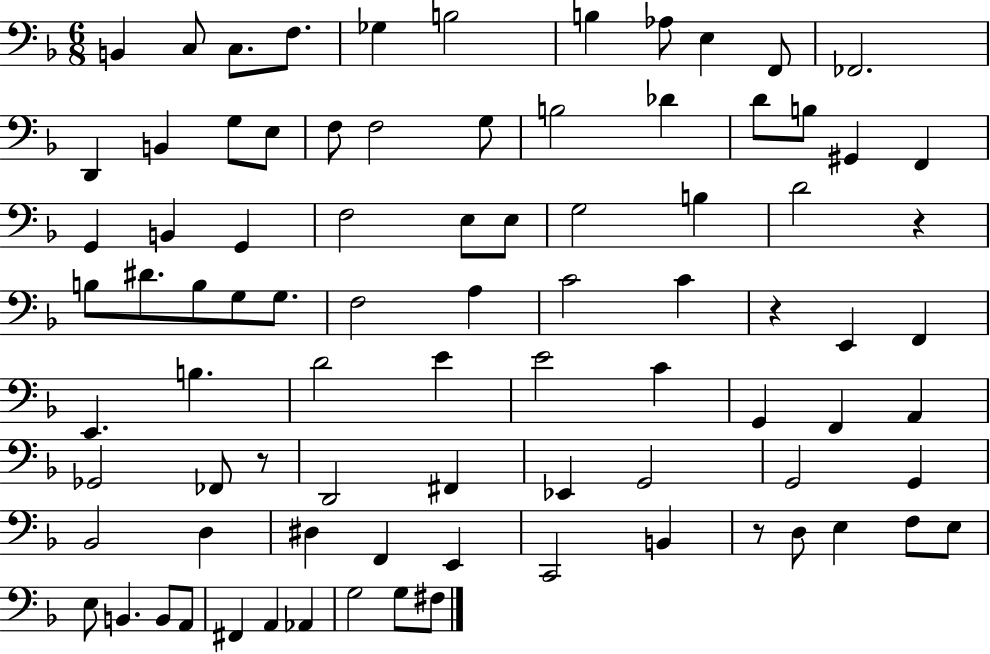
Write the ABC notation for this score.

X:1
T:
M:6/8
L:1/8
K:F clef=bass
=B,,2 C, C,3/2 F,3/2 | _G,2 =B,4 | =B,2 _A, E,2 F,, | _F,,6 |
D,,2 =B,,2 G, E, | F, F,4 G, | =B,4 _D2 | D =B, ^G,,2 F,,2 |
G,,2 =B,,2 G,,2 | F,4 E, E, | G,4 =B,2 | D4 z2 |
=B, ^D3/2 =B, G, G,3/2 | F,4 A,2 | C4 C2 | z2 E,,2 F,,2 |
E,,3 =B,3 | D4 E2 | E4 C2 | G,,2 F,,2 A,,2 |
_G,,4 _F,, z | D,,4 ^F,,2 | _E,,2 G,,4 | G,,4 G,,2 |
B,,4 D,2 | ^D,2 F,,2 E,,2 | C,,4 =B,,2 | z D, E,2 F, E, |
E, =B,,3 =B,, A,, | ^F,,2 A,,2 _A,,2 | G,4 G, ^F, |]